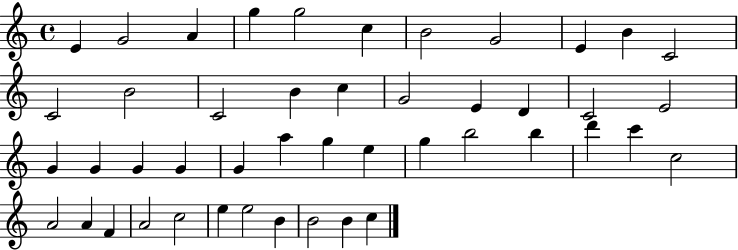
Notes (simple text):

E4/q G4/h A4/q G5/q G5/h C5/q B4/h G4/h E4/q B4/q C4/h C4/h B4/h C4/h B4/q C5/q G4/h E4/q D4/q C4/h E4/h G4/q G4/q G4/q G4/q G4/q A5/q G5/q E5/q G5/q B5/h B5/q D6/q C6/q C5/h A4/h A4/q F4/q A4/h C5/h E5/q E5/h B4/q B4/h B4/q C5/q